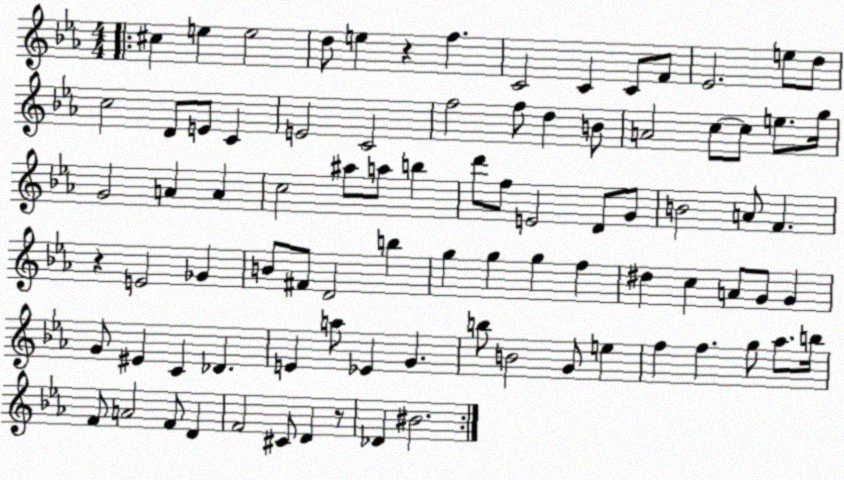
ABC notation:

X:1
T:
M:4/4
L:1/8
K:Eb
|: ^c2 =e2 =e4 | d =e2 z2 f3 | C4 C2 C F | E6 =e d |
c4 D =E C2 | =E4 C4 | f4 f d2 =B | =A4 c- c =e3/2 g/2 |
G4 =A2 =A2 | c4 ^a =a =b2 | d' f =E4 D G | =B4 =A F3 |
z2 =E4 _G2 | =B ^F D4 =b2 | g2 g2 g2 f2 | ^d2 c2 =A G G2 |
G ^E2 C2 _D3 | =E2 =a _E2 G3 | =b =B4 G =e2 | f2 f3 g a3/2 =b/2 |
F =A4 F D2 | F4 ^C D2 z | _D2 ^B6 :|